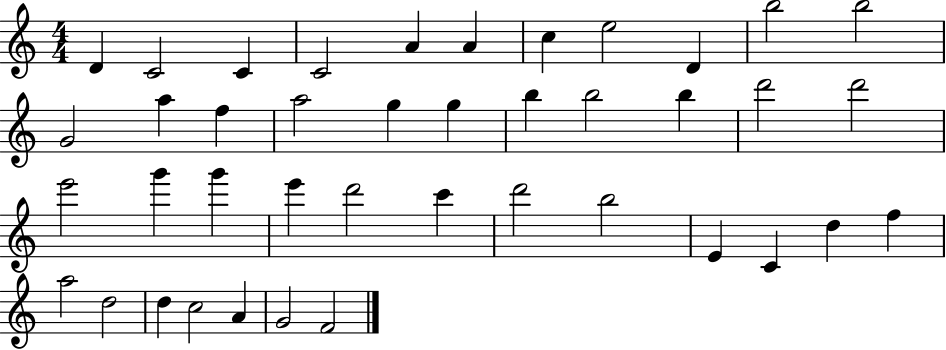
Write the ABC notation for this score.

X:1
T:
M:4/4
L:1/8
K:C
D2 C4 C2 | C4 A2 A2 | c2 e4 D2 | b4 b4 |
G4 a2 f2 | a4 g2 g2 | b2 b4 b2 | d'4 d'4 |
e'4 g'2 g'2 | e'2 d'4 c'2 | d'4 b4 | E2 C2 d2 f2 |
a4 d4 | d2 c4 A2 | G4 F4 |]